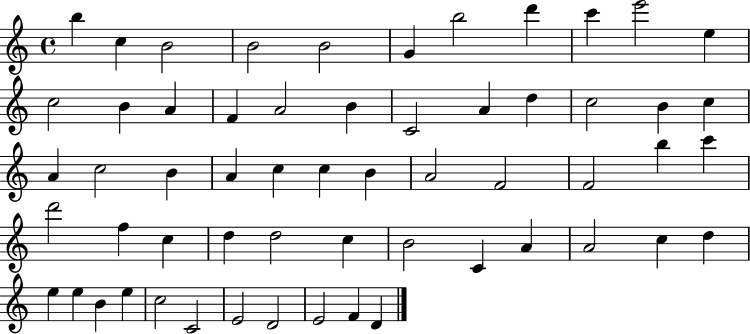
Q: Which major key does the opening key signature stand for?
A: C major